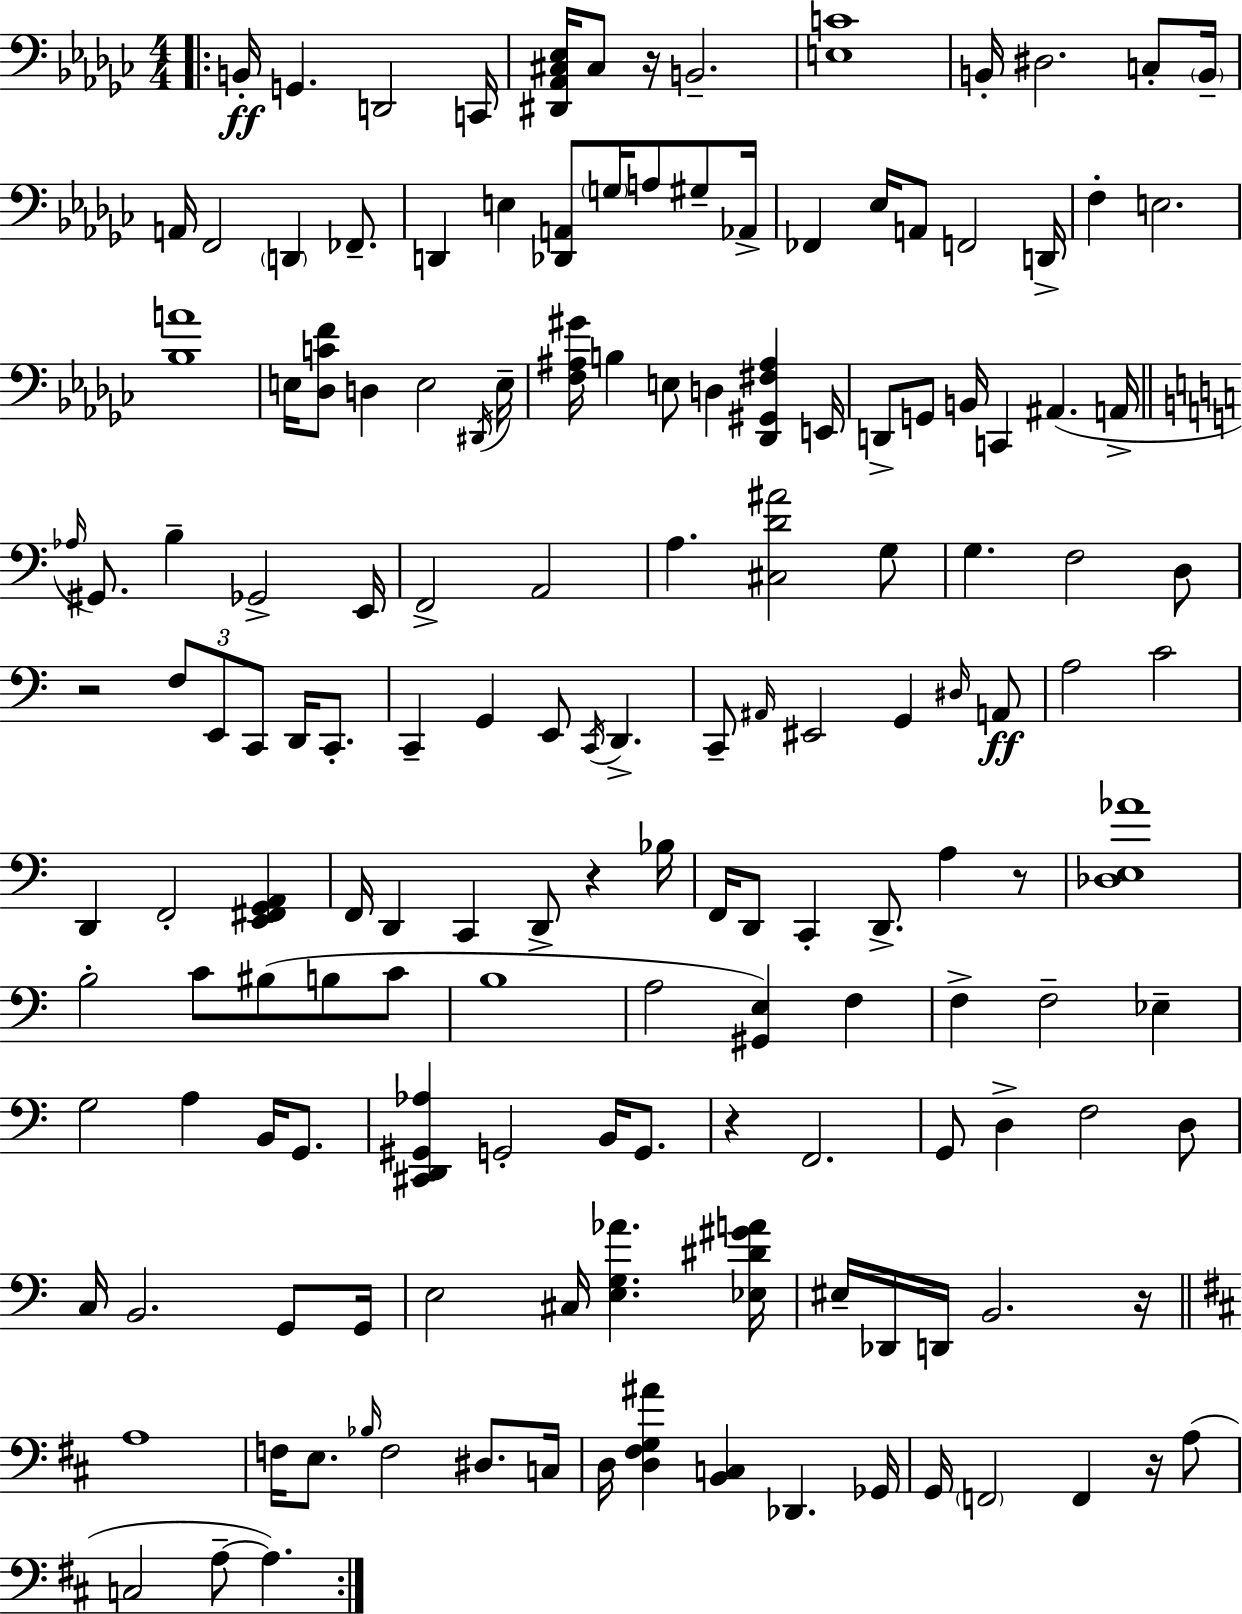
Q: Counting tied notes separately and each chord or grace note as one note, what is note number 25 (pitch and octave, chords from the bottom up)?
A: Eb3